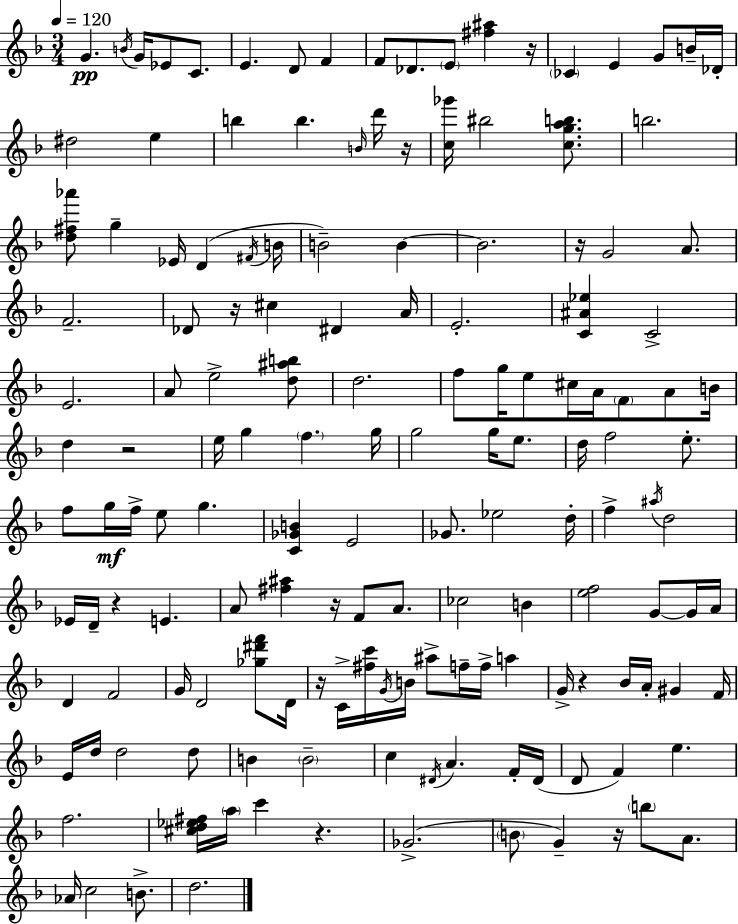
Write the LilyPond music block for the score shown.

{
  \clef treble
  \numericTimeSignature
  \time 3/4
  \key d \minor
  \tempo 4 = 120
  g'4.\pp \acciaccatura { b'16 } g'16 ees'8 c'8. | e'4. d'8 f'4 | f'8 des'8. \parenthesize e'8 <fis'' ais''>4 r16 | \parenthesize ces'4 e'4 g'8 b'16-- des'16-. | \break dis''2 e''4 | b''4 b''4. \grace { b'16 } d'''16 r16 | <c'' ges'''>16 bis''2 <c'' g'' a'' b''>8. | b''2. | \break <d'' fis'' aes'''>8 g''4-- ees'16 d'4( \acciaccatura { fis'16 } b'16 | b'2--) b'4~ | b'2. | r16 g'2 a'8. | \break f'2.-- | des'8 r16 cis''4 dis'4 a'16 | e'2.-. | <c' ais' ees''>4 c'2-> | \break e'2. | a'8 e''2-> <d'' ais'' b''>8 | d''2. | f''8 g''16 e''8 cis''16 a'16 \parenthesize f'8 a'8 b'16 | \break d''4 r2 | e''16 g''4 \parenthesize f''4. g''16 | g''2 g''16 e''8. | d''16 f''2 e''8.-. | \break f''8 g''16\mf f''16-> e''8 g''4. | <c' ges' b'>4 e'2 | ges'8. ees''2 d''16-. | f''4-> \acciaccatura { ais''16 } d''2 | \break ees'16 d'16-- r4 e'4. | a'8 <fis'' ais''>4 r16 f'8 a'8. | ces''2 b'4 | <e'' f''>2 g'8~ g'16 a'16 | \break d'4 f'2 | g'16 d'2 <ges'' dis''' f'''>8 d'16 | r16 c'16-> <fis'' c'''>16 \acciaccatura { g'16 } b'16 ais''8-> f''16-- f''16-> a''4 | g'16-> r4 bes'16 a'16-. gis'4 f'16 | \break e'16 d''16 d''2 d''8 | b'4 \parenthesize b'2-- | c''4 \acciaccatura { dis'16 } a'4. f'16-. dis'16( | d'8 f'4) e''4. | \break f''2. | <cis'' d'' ees'' fis''>16 \parenthesize a''16 c'''4 r4. | ges'2.->( | \parenthesize b'8 g'4--) r16 \parenthesize b''8 a'8. | \break aes'16 c''2 b'8.-> | d''2. | \bar "|."
}